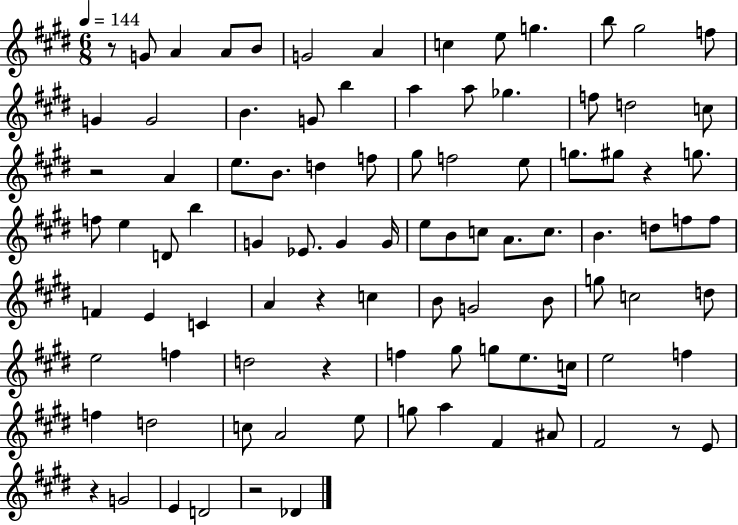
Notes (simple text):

R/e G4/e A4/q A4/e B4/e G4/h A4/q C5/q E5/e G5/q. B5/e G#5/h F5/e G4/q G4/h B4/q. G4/e B5/q A5/q A5/e Gb5/q. F5/e D5/h C5/e R/h A4/q E5/e. B4/e. D5/q F5/e G#5/e F5/h E5/e G5/e. G#5/e R/q G5/e. F5/e E5/q D4/e B5/q G4/q Eb4/e. G4/q G4/s E5/e B4/e C5/e A4/e. C5/e. B4/q. D5/e F5/e F5/e F4/q E4/q C4/q A4/q R/q C5/q B4/e G4/h B4/e G5/e C5/h D5/e E5/h F5/q D5/h R/q F5/q G#5/e G5/e E5/e. C5/s E5/h F5/q F5/q D5/h C5/e A4/h E5/e G5/e A5/q F#4/q A#4/e F#4/h R/e E4/e R/q G4/h E4/q D4/h R/h Db4/q